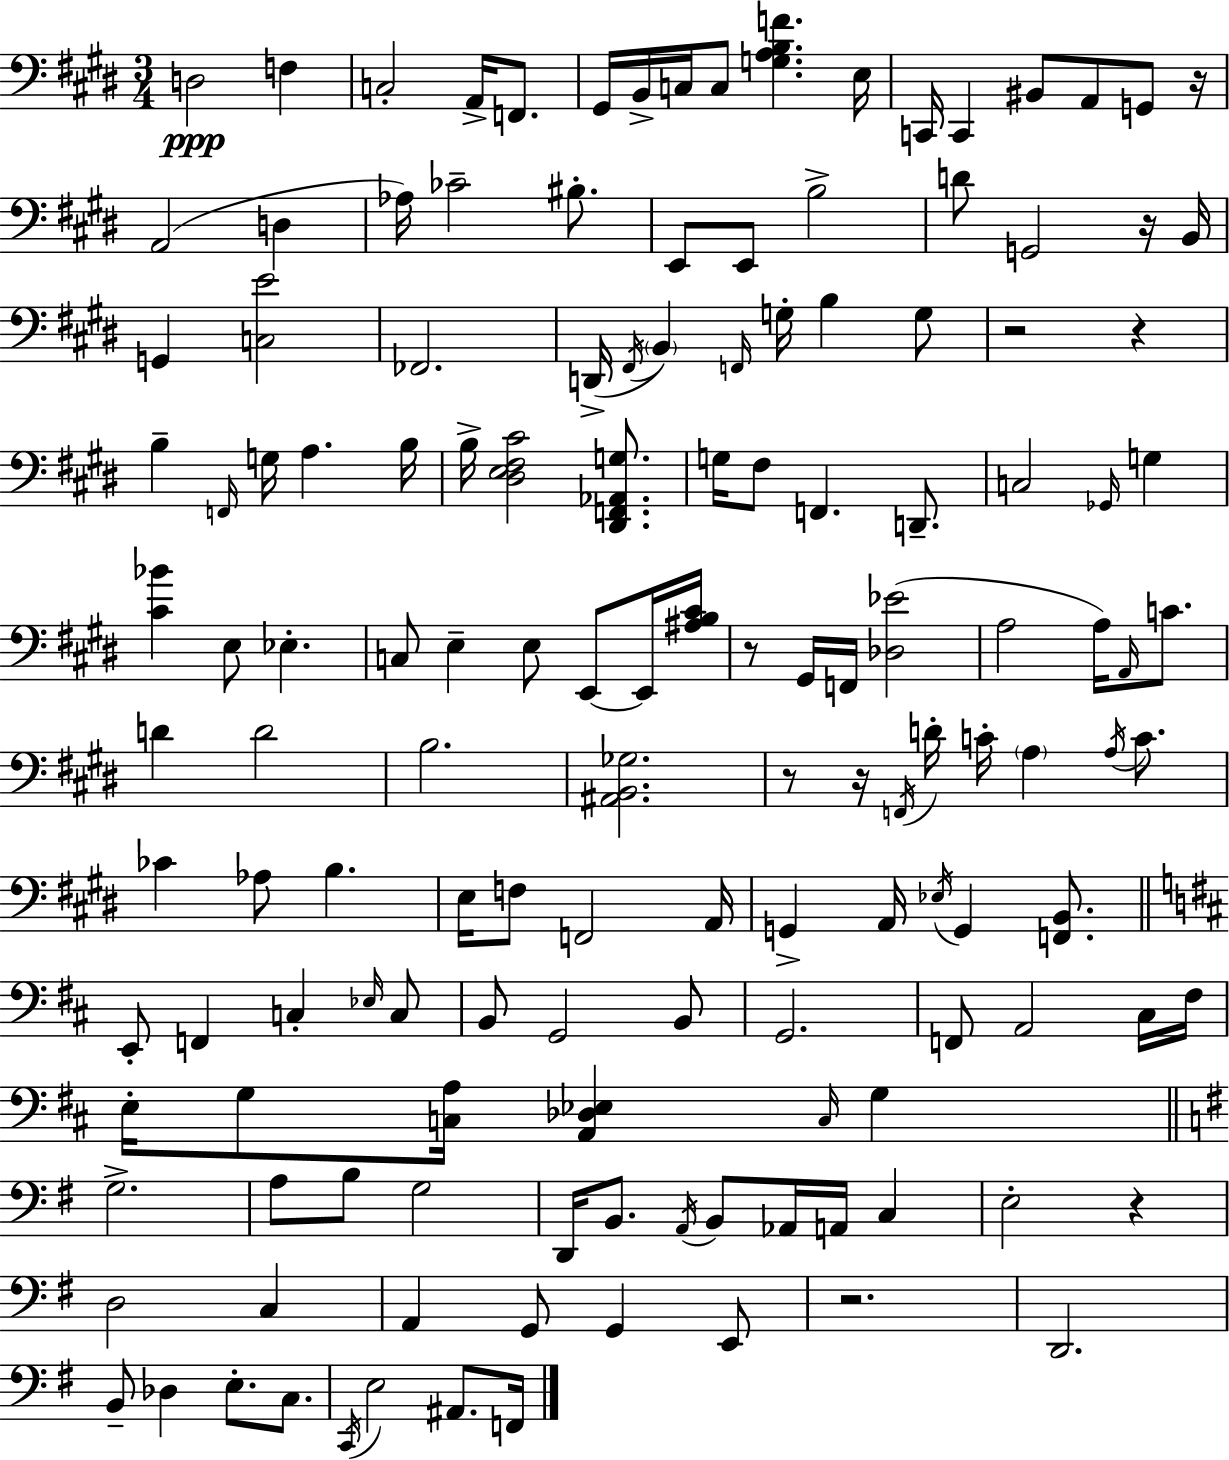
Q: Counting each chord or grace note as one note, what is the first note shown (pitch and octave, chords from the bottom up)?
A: D3